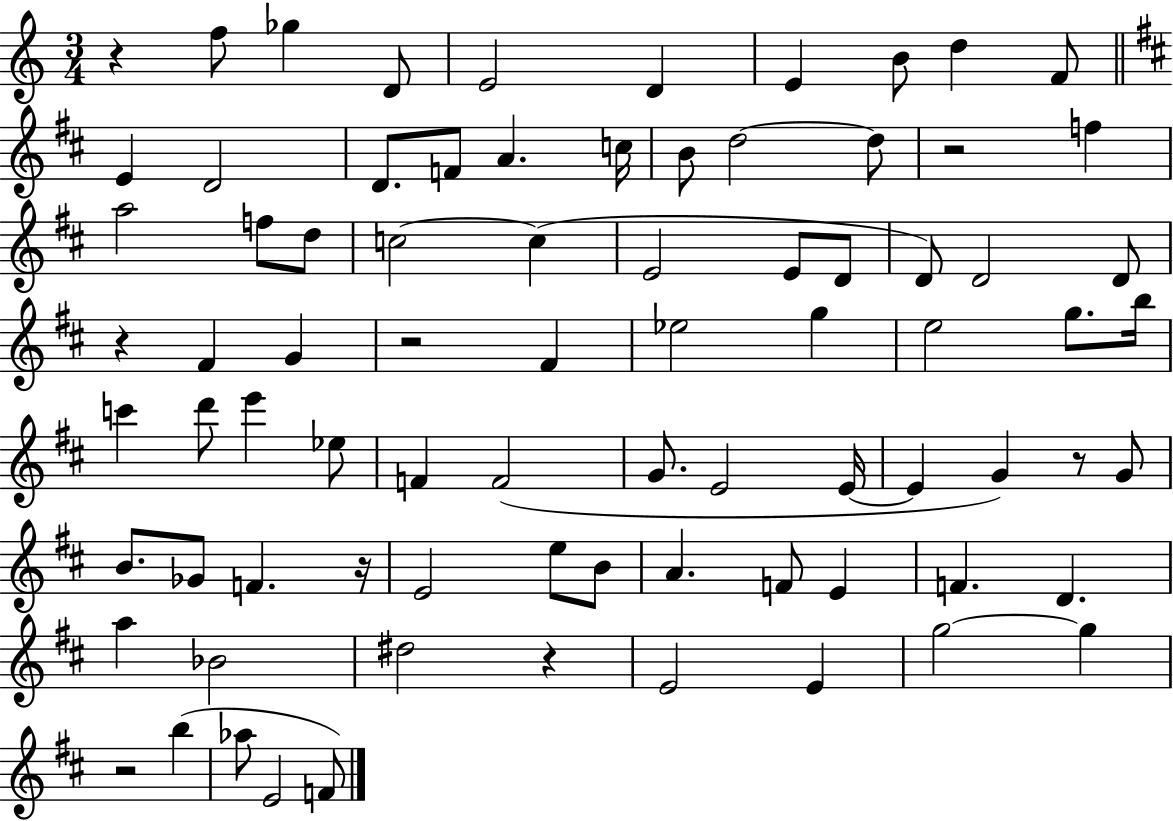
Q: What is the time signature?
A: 3/4